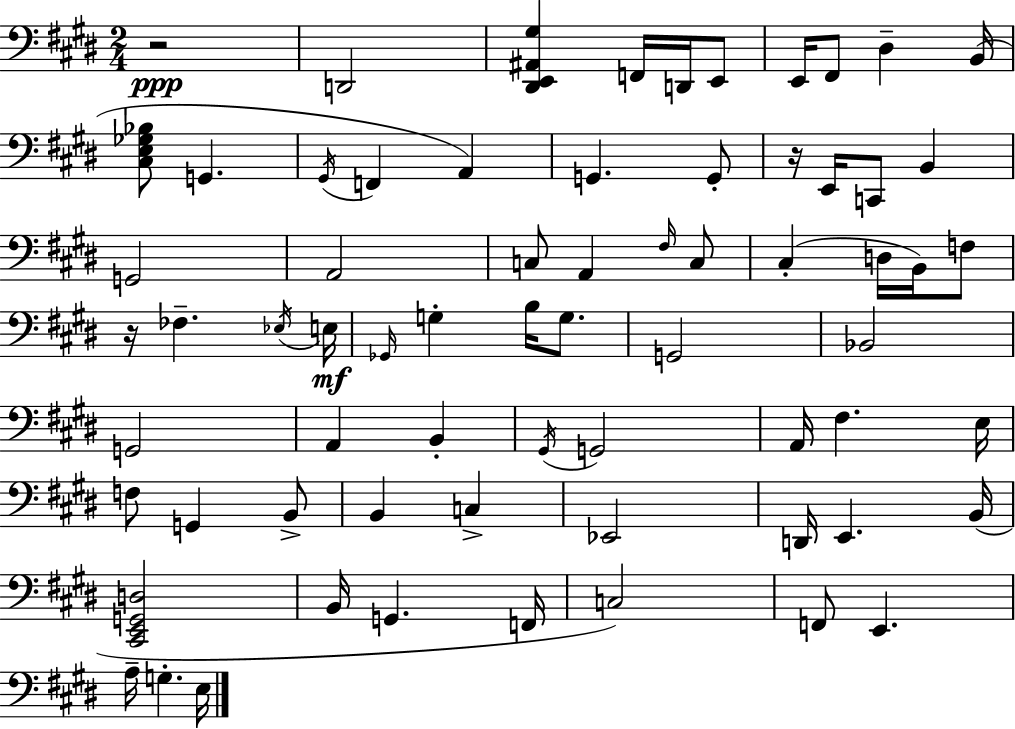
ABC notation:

X:1
T:
M:2/4
L:1/8
K:E clef=bass
!ppp!z4 | =D,,4 | [D,,E,,^A,,G,]2 =F,,/2 =D,,/2 E,, | E,,/2 F,, !tenuto!D,2 (B,,/2 |
[C,E,_G,_B,] =G,,3 | {/G,,/2} =F,,2 A,,2) | =G,,3 .=G,, | z/2 E,,/2 =C,, B,,2 |
=G,,4 | A,,4 | =C, A,,2 {F,/2} =C, | (.C,2 =D,/2 B,,/2) =F, |
z/2 !tenuto!_F,3 {/_E,/2} !mf!=E,/2 | {_G,,/2} .=G,2 B,/2 =G,3/2 | =G,,4 | _B,,4 |
=G,,4 | A,,2 .B,,2 | {/G,,/2} =G,,4 | A,,/2 F,3 E,/2 |
=F, =G,,2 !accent!B,, | B,,2 !accent!=C,2 | _E,,4 | =D,,/2 E,,3 (B,,/2 |
[C,,E,,=G,,=D,]4 | B,,/2 =G,,3 =F,,/2 | =C,4) | =F,, E,,3 |
!tenuto!A,/2 .=G,3 E,/2 |]